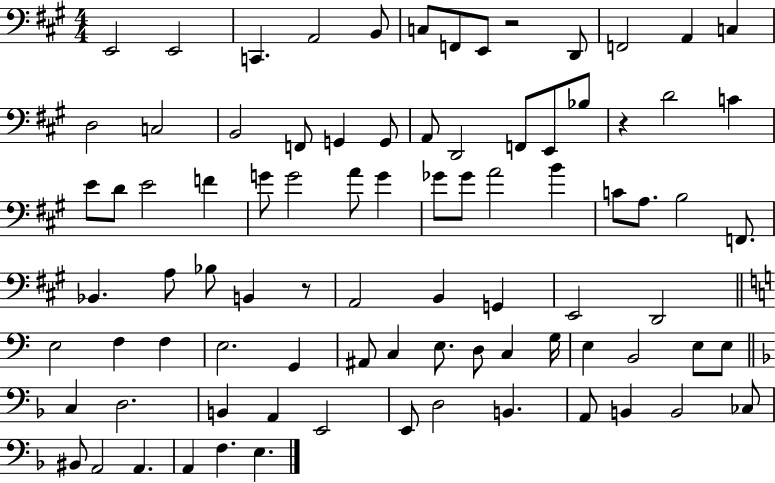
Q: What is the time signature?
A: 4/4